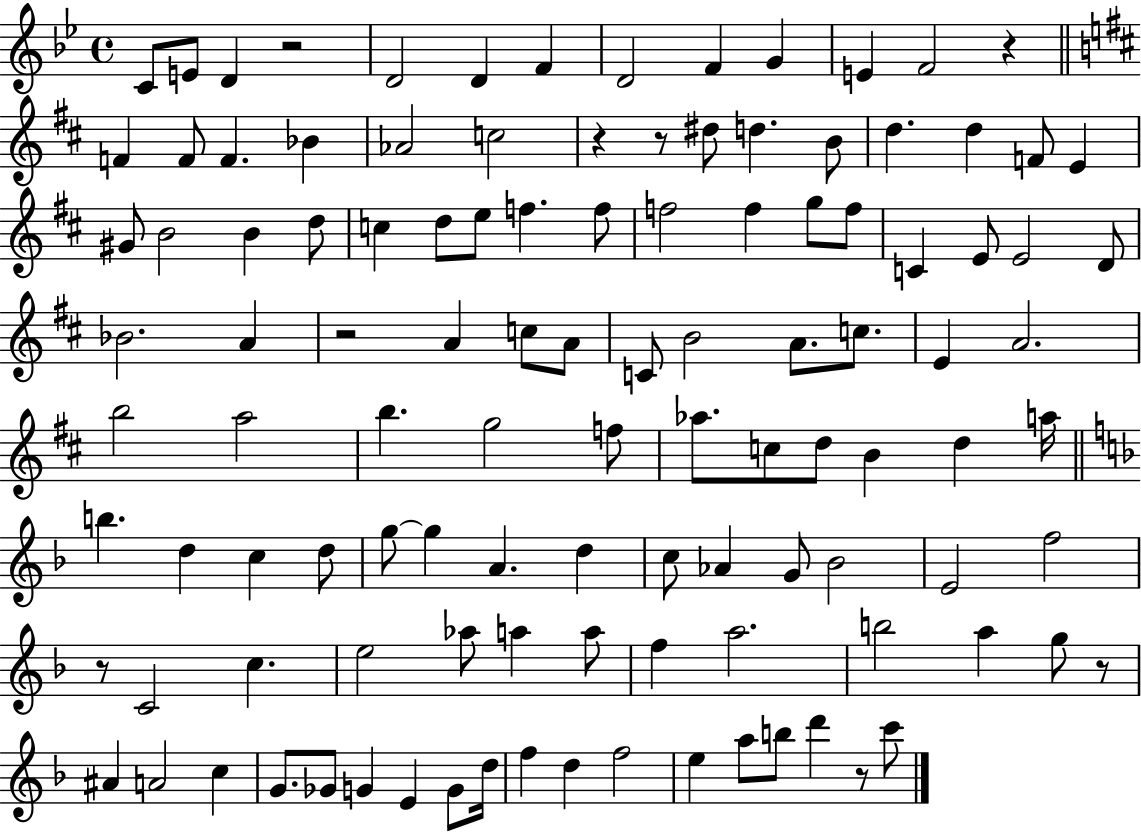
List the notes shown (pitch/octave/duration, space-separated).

C4/e E4/e D4/q R/h D4/h D4/q F4/q D4/h F4/q G4/q E4/q F4/h R/q F4/q F4/e F4/q. Bb4/q Ab4/h C5/h R/q R/e D#5/e D5/q. B4/e D5/q. D5/q F4/e E4/q G#4/e B4/h B4/q D5/e C5/q D5/e E5/e F5/q. F5/e F5/h F5/q G5/e F5/e C4/q E4/e E4/h D4/e Bb4/h. A4/q R/h A4/q C5/e A4/e C4/e B4/h A4/e. C5/e. E4/q A4/h. B5/h A5/h B5/q. G5/h F5/e Ab5/e. C5/e D5/e B4/q D5/q A5/s B5/q. D5/q C5/q D5/e G5/e G5/q A4/q. D5/q C5/e Ab4/q G4/e Bb4/h E4/h F5/h R/e C4/h C5/q. E5/h Ab5/e A5/q A5/e F5/q A5/h. B5/h A5/q G5/e R/e A#4/q A4/h C5/q G4/e. Gb4/e G4/q E4/q G4/e D5/s F5/q D5/q F5/h E5/q A5/e B5/e D6/q R/e C6/e